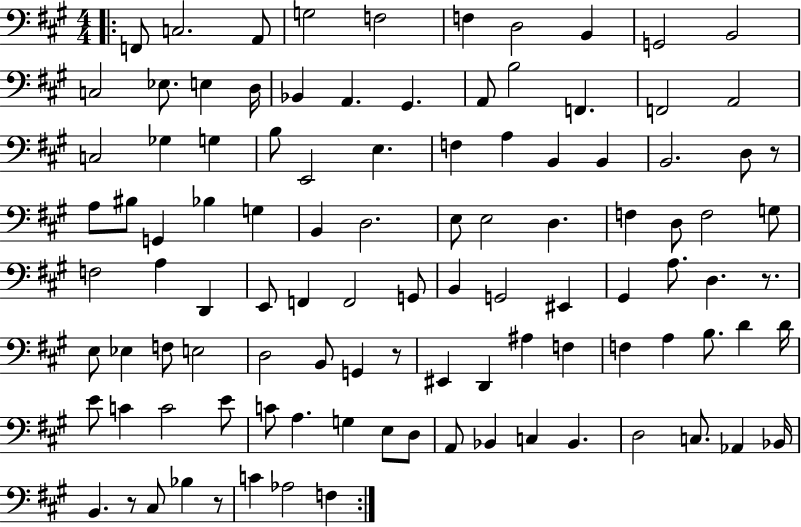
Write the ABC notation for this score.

X:1
T:
M:4/4
L:1/8
K:A clef=bass
|: =F,, =C,6 A,, | =G,4 =F,4 | =F,2 D,4 B,,2 | =G,,4 B,,4 |
=C,4 _E,3/2 =E,2 D,/2 | _B,,2 A,,3 G,,3 | A,, B,4 =F,,3 | =F,,4 A,,4 |
=C,4 _G,2 =G,2 | B, E,,4 E,3 | =F,2 A,2 B,,2 B,,2 | B,,6 D, z |
A, ^B, =G,,2 _B,2 =G,2 | B,,2 D,6 | E, E,4 D,3 | =F,2 D, =F,4 =G, |
=F,4 A,2 D,,2 | E,, =F,,2 =F,,4 =G,, | B,,2 =G,,4 ^E,,2 | G,,2 A,3/2 D,3 z3/2 |
E, _E,2 =F, =E,4 | D,4 B,, =G,,2 z | ^E,,2 D,,2 ^A,2 =F,2 | =F,2 A,2 B,3/2 D2 D/2 |
E =C2 =C4 E | =C A,3 =G,2 E, D, | A,, _B,,2 =C,2 _B,,3 | D,4 =C,3/2 _A,,2 _B,,/2 |
B,,3 z C, _B,2 z | =C2 _A,4 =F,2 :|